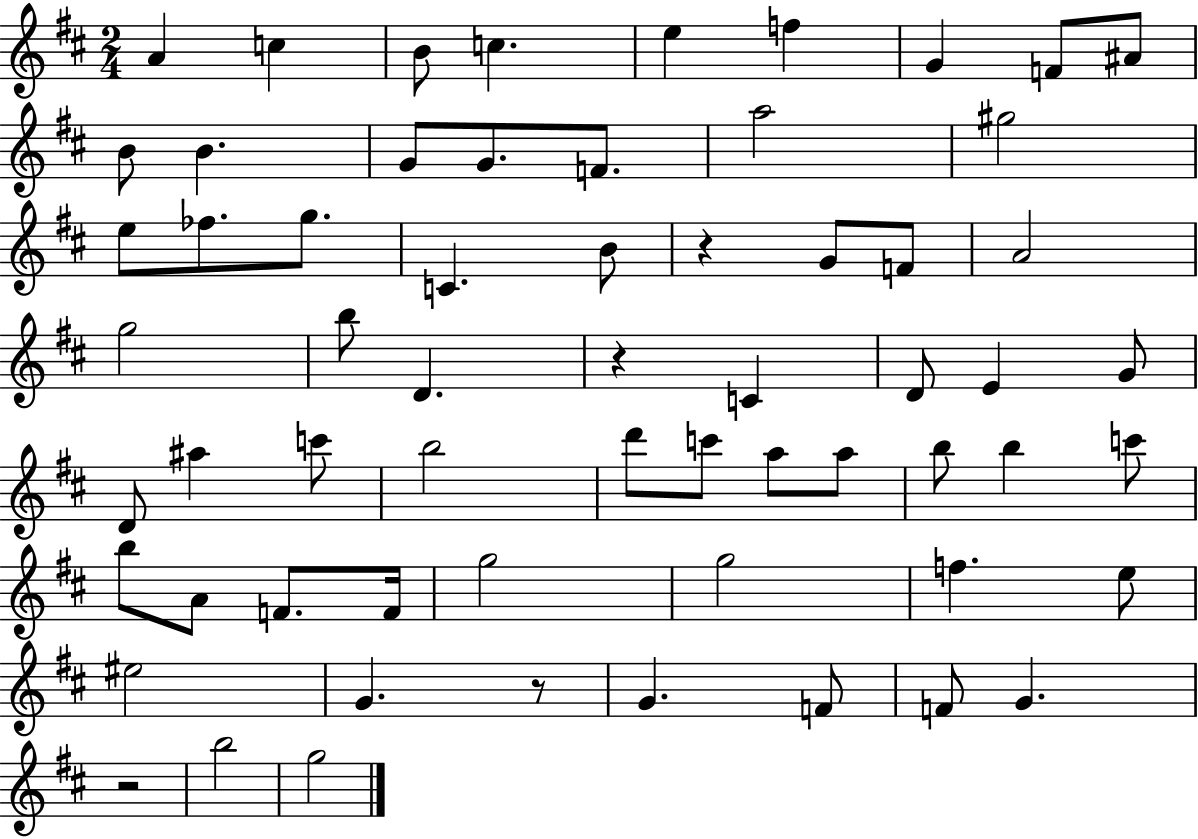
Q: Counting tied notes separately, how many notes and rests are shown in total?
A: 62